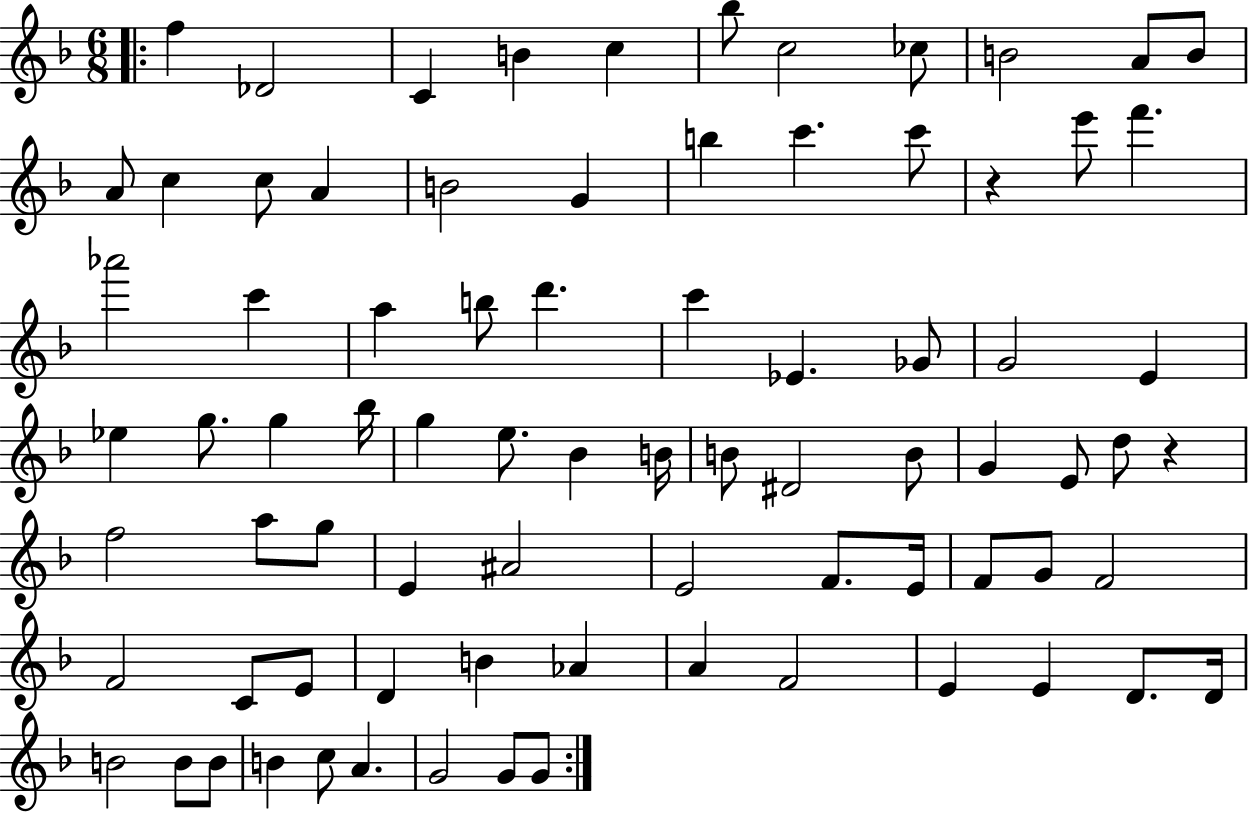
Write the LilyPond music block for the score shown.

{
  \clef treble
  \numericTimeSignature
  \time 6/8
  \key f \major
  \repeat volta 2 { \bar ".|:" f''4 des'2 | c'4 b'4 c''4 | bes''8 c''2 ces''8 | b'2 a'8 b'8 | \break a'8 c''4 c''8 a'4 | b'2 g'4 | b''4 c'''4. c'''8 | r4 e'''8 f'''4. | \break aes'''2 c'''4 | a''4 b''8 d'''4. | c'''4 ees'4. ges'8 | g'2 e'4 | \break ees''4 g''8. g''4 bes''16 | g''4 e''8. bes'4 b'16 | b'8 dis'2 b'8 | g'4 e'8 d''8 r4 | \break f''2 a''8 g''8 | e'4 ais'2 | e'2 f'8. e'16 | f'8 g'8 f'2 | \break f'2 c'8 e'8 | d'4 b'4 aes'4 | a'4 f'2 | e'4 e'4 d'8. d'16 | \break b'2 b'8 b'8 | b'4 c''8 a'4. | g'2 g'8 g'8 | }
}